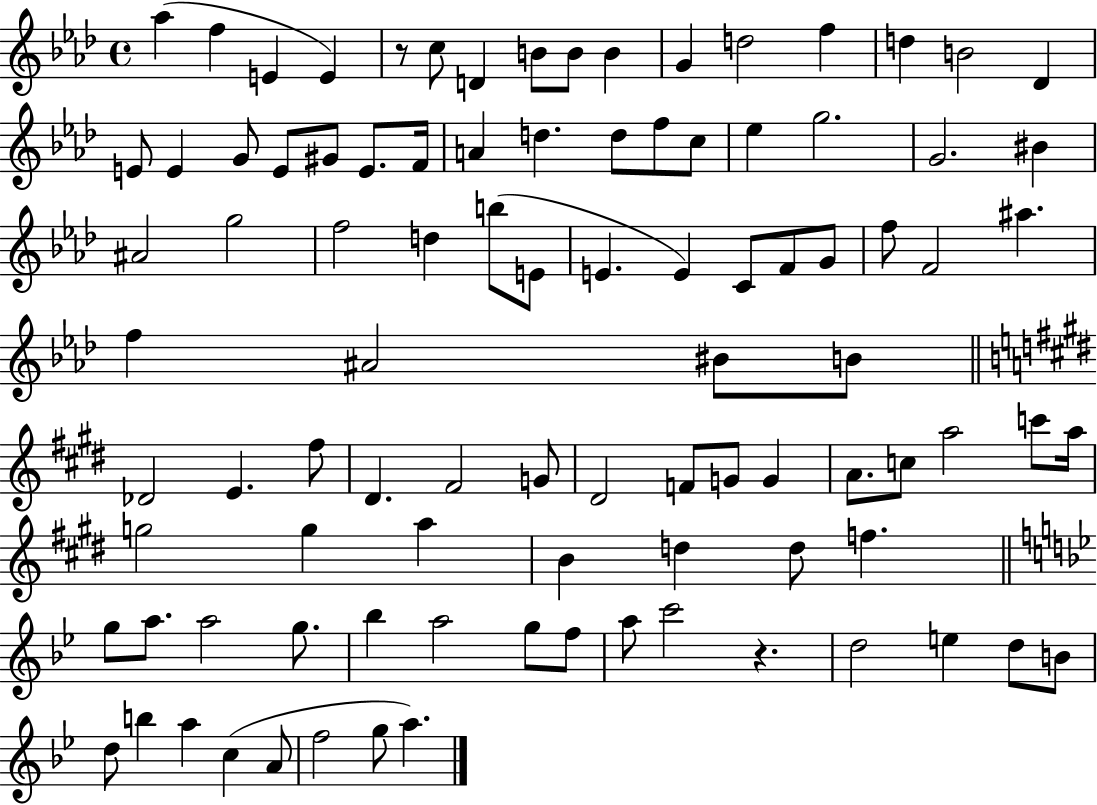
Ab5/q F5/q E4/q E4/q R/e C5/e D4/q B4/e B4/e B4/q G4/q D5/h F5/q D5/q B4/h Db4/q E4/e E4/q G4/e E4/e G#4/e E4/e. F4/s A4/q D5/q. D5/e F5/e C5/e Eb5/q G5/h. G4/h. B#4/q A#4/h G5/h F5/h D5/q B5/e E4/e E4/q. E4/q C4/e F4/e G4/e F5/e F4/h A#5/q. F5/q A#4/h B#4/e B4/e Db4/h E4/q. F#5/e D#4/q. F#4/h G4/e D#4/h F4/e G4/e G4/q A4/e. C5/e A5/h C6/e A5/s G5/h G5/q A5/q B4/q D5/q D5/e F5/q. G5/e A5/e. A5/h G5/e. Bb5/q A5/h G5/e F5/e A5/e C6/h R/q. D5/h E5/q D5/e B4/e D5/e B5/q A5/q C5/q A4/e F5/h G5/e A5/q.